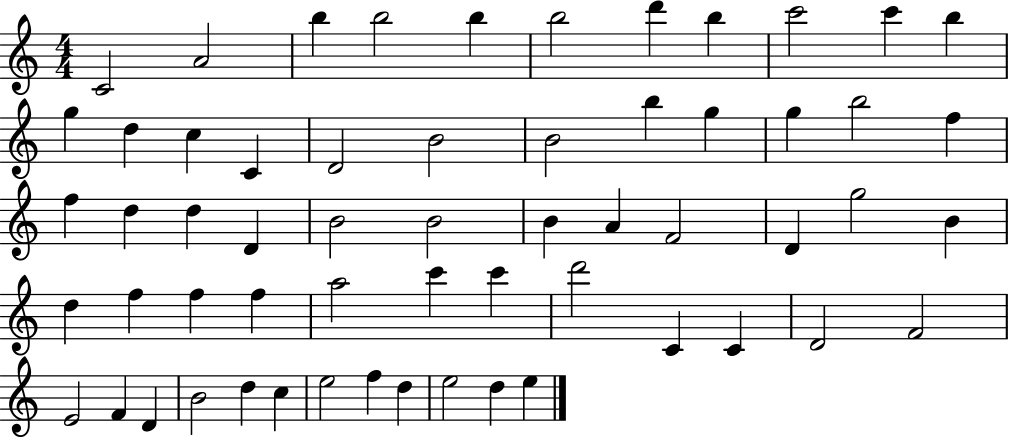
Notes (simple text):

C4/h A4/h B5/q B5/h B5/q B5/h D6/q B5/q C6/h C6/q B5/q G5/q D5/q C5/q C4/q D4/h B4/h B4/h B5/q G5/q G5/q B5/h F5/q F5/q D5/q D5/q D4/q B4/h B4/h B4/q A4/q F4/h D4/q G5/h B4/q D5/q F5/q F5/q F5/q A5/h C6/q C6/q D6/h C4/q C4/q D4/h F4/h E4/h F4/q D4/q B4/h D5/q C5/q E5/h F5/q D5/q E5/h D5/q E5/q